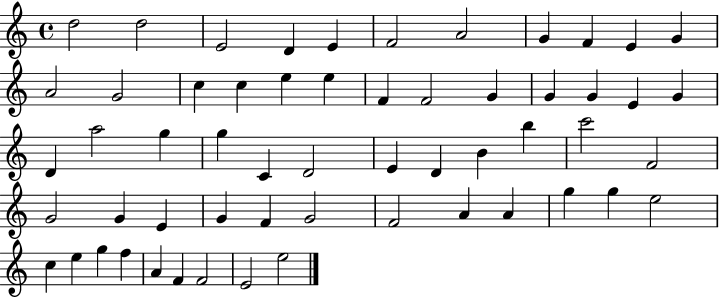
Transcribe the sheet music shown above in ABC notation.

X:1
T:
M:C
L:1/8
K:C
d4 d4 | E4 D2 E2 | F4 A4 | G2 F2 E2 G2 |
A4 G4 | c2 c2 e2 e2 | F2 F4 G2 | G2 G2 E2 G2 |
D2 a4 g2 | g2 C2 D4 | E2 D2 B2 b2 | c'4 F4 |
G4 G2 E2 | G2 F2 G4 | F4 A2 A2 | g2 g2 e4 |
c2 e2 g2 f2 | A2 F2 F4 | E4 e4 |]